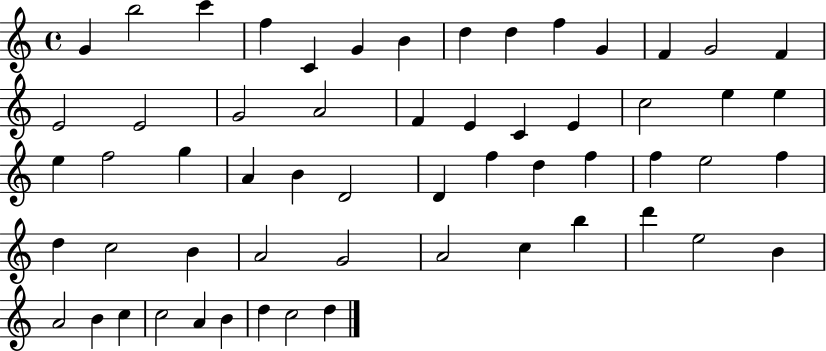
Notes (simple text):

G4/q B5/h C6/q F5/q C4/q G4/q B4/q D5/q D5/q F5/q G4/q F4/q G4/h F4/q E4/h E4/h G4/h A4/h F4/q E4/q C4/q E4/q C5/h E5/q E5/q E5/q F5/h G5/q A4/q B4/q D4/h D4/q F5/q D5/q F5/q F5/q E5/h F5/q D5/q C5/h B4/q A4/h G4/h A4/h C5/q B5/q D6/q E5/h B4/q A4/h B4/q C5/q C5/h A4/q B4/q D5/q C5/h D5/q